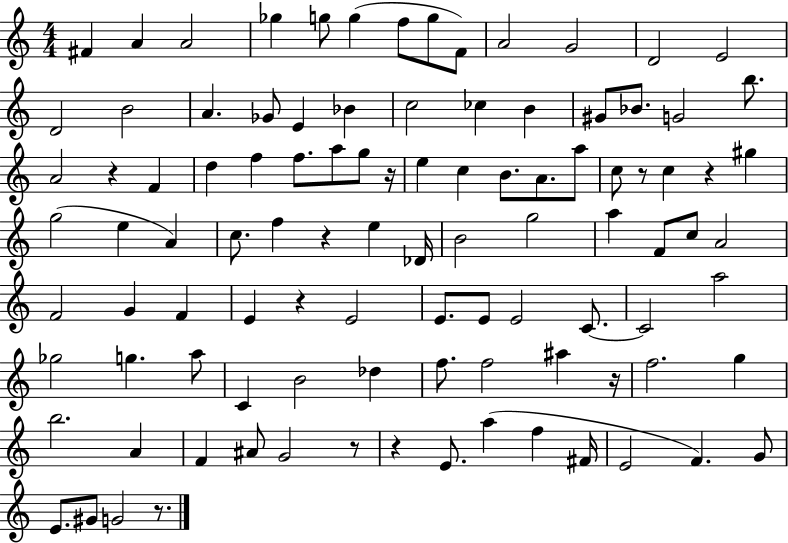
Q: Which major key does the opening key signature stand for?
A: C major